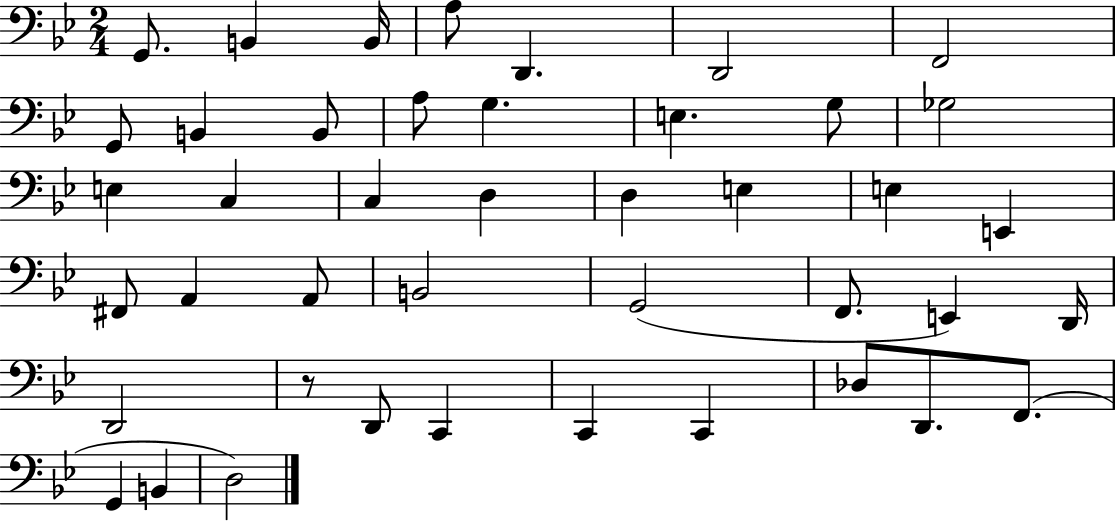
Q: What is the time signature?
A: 2/4